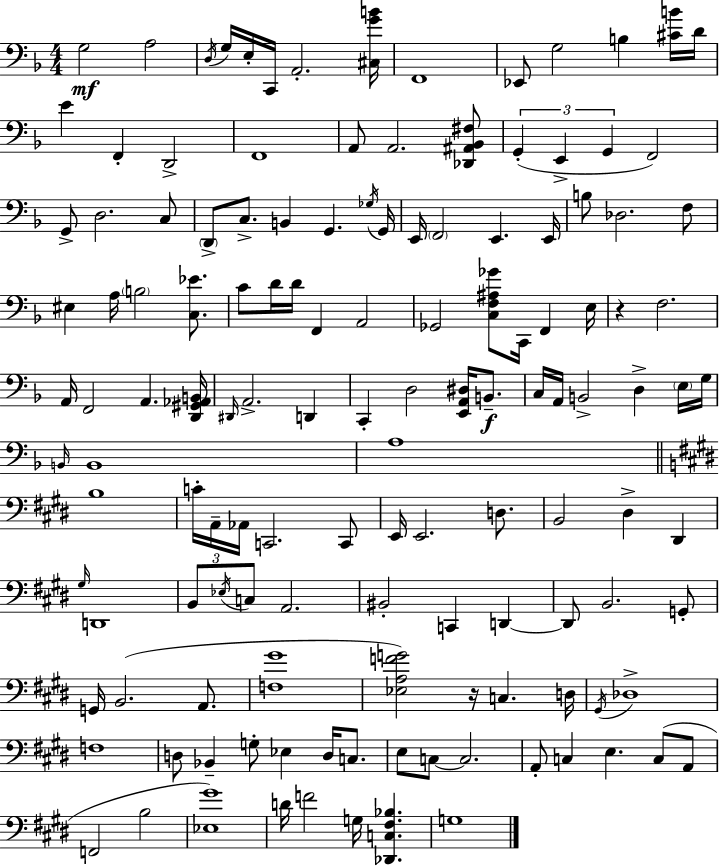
G3/h A3/h {D3/s} G3/s E3/s C2/s A2/h. [C#3,G4,B4]/s F2/w Eb2/e G3/h B3/q [C#4,B4]/s D4/s E4/q F2/q D2/h F2/w A2/e A2/h. [Db2,A#2,Bb2,F#3]/e 3(G2/q E2/q G2/q) F2/h G2/e D3/h. C3/e D2/e C3/e. B2/q G2/q. {Gb3/s} G2/s E2/s F2/h E2/q. E2/s B3/e Db3/h. F3/e E#3/q A3/s B3/h [C3,Eb4]/e. C4/e D4/s D4/s F2/q A2/h Gb2/h [C3,F3,A#3,Gb4]/e C2/s F2/q E3/s R/q F3/h. A2/s F2/h A2/q. [D2,G#2,Ab2,B2]/s {D#2/s} A2/h. D2/q C2/q D3/h [E2,A2,D#3]/s B2/e. C3/s A2/s B2/h D3/q E3/s G3/s {B2/s} B2/w A3/w B3/w 3(C4/s A2/s Ab2/s) C2/h. C2/e E2/s E2/h. D3/e. B2/h D#3/q D#2/q {G#3/s} D2/w B2/e {Eb3/s} C3/e A2/h. B#2/h C2/q D2/q D2/e B2/h. G2/e G2/s B2/h. A2/e. [F3,G#4]/w [Eb3,A3,F4,G4]/h R/s C3/q. D3/s {G#2/s} Db3/w F3/w D3/e Bb2/q G3/e Eb3/q D3/s C3/e. E3/e C3/e C3/h. A2/e C3/q E3/q. C3/e A2/e F2/h B3/h [Eb3,G#4]/w D4/s F4/h G3/s [Db2,C3,F#3,Bb3]/q. G3/w